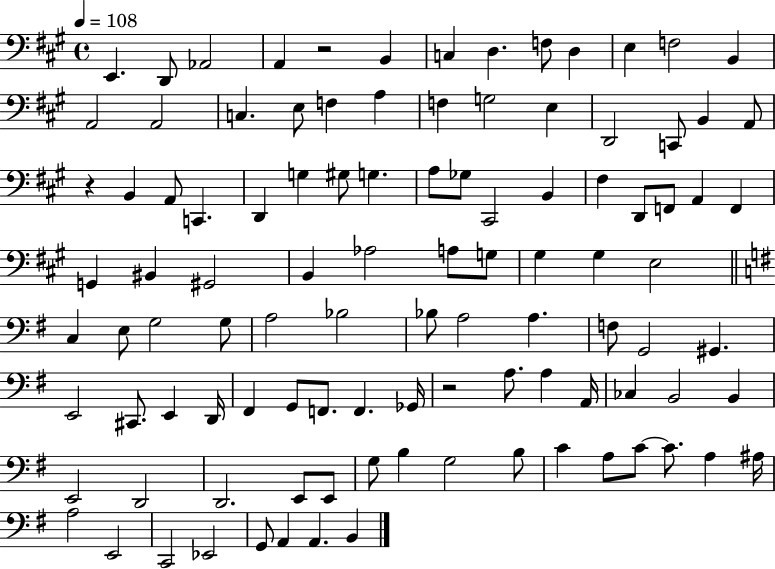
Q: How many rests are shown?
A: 3